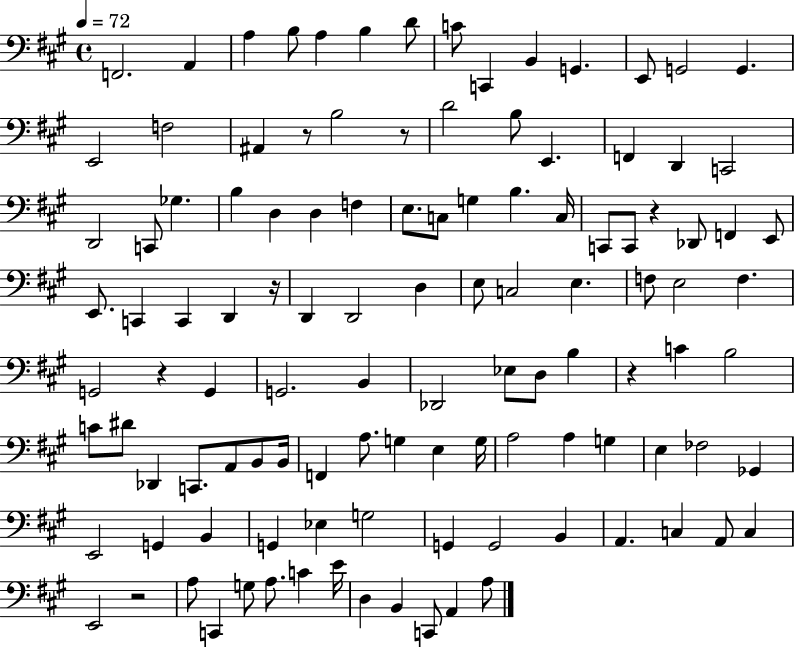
{
  \clef bass
  \time 4/4
  \defaultTimeSignature
  \key a \major
  \tempo 4 = 72
  f,2. a,4 | a4 b8 a4 b4 d'8 | c'8 c,4 b,4 g,4. | e,8 g,2 g,4. | \break e,2 f2 | ais,4 r8 b2 r8 | d'2 b8 e,4. | f,4 d,4 c,2 | \break d,2 c,8 ges4. | b4 d4 d4 f4 | e8. c8 g4 b4. c16 | c,8 c,8 r4 des,8 f,4 e,8 | \break e,8. c,4 c,4 d,4 r16 | d,4 d,2 d4 | e8 c2 e4. | f8 e2 f4. | \break g,2 r4 g,4 | g,2. b,4 | des,2 ees8 d8 b4 | r4 c'4 b2 | \break c'8 dis'8 des,4 c,8. a,8 b,8 b,16 | f,4 a8. g4 e4 g16 | a2 a4 g4 | e4 fes2 ges,4 | \break e,2 g,4 b,4 | g,4 ees4 g2 | g,4 g,2 b,4 | a,4. c4 a,8 c4 | \break e,2 r2 | a8 c,4 g8 a8. c'4 e'16 | d4 b,4 c,8 a,4 a8 | \bar "|."
}